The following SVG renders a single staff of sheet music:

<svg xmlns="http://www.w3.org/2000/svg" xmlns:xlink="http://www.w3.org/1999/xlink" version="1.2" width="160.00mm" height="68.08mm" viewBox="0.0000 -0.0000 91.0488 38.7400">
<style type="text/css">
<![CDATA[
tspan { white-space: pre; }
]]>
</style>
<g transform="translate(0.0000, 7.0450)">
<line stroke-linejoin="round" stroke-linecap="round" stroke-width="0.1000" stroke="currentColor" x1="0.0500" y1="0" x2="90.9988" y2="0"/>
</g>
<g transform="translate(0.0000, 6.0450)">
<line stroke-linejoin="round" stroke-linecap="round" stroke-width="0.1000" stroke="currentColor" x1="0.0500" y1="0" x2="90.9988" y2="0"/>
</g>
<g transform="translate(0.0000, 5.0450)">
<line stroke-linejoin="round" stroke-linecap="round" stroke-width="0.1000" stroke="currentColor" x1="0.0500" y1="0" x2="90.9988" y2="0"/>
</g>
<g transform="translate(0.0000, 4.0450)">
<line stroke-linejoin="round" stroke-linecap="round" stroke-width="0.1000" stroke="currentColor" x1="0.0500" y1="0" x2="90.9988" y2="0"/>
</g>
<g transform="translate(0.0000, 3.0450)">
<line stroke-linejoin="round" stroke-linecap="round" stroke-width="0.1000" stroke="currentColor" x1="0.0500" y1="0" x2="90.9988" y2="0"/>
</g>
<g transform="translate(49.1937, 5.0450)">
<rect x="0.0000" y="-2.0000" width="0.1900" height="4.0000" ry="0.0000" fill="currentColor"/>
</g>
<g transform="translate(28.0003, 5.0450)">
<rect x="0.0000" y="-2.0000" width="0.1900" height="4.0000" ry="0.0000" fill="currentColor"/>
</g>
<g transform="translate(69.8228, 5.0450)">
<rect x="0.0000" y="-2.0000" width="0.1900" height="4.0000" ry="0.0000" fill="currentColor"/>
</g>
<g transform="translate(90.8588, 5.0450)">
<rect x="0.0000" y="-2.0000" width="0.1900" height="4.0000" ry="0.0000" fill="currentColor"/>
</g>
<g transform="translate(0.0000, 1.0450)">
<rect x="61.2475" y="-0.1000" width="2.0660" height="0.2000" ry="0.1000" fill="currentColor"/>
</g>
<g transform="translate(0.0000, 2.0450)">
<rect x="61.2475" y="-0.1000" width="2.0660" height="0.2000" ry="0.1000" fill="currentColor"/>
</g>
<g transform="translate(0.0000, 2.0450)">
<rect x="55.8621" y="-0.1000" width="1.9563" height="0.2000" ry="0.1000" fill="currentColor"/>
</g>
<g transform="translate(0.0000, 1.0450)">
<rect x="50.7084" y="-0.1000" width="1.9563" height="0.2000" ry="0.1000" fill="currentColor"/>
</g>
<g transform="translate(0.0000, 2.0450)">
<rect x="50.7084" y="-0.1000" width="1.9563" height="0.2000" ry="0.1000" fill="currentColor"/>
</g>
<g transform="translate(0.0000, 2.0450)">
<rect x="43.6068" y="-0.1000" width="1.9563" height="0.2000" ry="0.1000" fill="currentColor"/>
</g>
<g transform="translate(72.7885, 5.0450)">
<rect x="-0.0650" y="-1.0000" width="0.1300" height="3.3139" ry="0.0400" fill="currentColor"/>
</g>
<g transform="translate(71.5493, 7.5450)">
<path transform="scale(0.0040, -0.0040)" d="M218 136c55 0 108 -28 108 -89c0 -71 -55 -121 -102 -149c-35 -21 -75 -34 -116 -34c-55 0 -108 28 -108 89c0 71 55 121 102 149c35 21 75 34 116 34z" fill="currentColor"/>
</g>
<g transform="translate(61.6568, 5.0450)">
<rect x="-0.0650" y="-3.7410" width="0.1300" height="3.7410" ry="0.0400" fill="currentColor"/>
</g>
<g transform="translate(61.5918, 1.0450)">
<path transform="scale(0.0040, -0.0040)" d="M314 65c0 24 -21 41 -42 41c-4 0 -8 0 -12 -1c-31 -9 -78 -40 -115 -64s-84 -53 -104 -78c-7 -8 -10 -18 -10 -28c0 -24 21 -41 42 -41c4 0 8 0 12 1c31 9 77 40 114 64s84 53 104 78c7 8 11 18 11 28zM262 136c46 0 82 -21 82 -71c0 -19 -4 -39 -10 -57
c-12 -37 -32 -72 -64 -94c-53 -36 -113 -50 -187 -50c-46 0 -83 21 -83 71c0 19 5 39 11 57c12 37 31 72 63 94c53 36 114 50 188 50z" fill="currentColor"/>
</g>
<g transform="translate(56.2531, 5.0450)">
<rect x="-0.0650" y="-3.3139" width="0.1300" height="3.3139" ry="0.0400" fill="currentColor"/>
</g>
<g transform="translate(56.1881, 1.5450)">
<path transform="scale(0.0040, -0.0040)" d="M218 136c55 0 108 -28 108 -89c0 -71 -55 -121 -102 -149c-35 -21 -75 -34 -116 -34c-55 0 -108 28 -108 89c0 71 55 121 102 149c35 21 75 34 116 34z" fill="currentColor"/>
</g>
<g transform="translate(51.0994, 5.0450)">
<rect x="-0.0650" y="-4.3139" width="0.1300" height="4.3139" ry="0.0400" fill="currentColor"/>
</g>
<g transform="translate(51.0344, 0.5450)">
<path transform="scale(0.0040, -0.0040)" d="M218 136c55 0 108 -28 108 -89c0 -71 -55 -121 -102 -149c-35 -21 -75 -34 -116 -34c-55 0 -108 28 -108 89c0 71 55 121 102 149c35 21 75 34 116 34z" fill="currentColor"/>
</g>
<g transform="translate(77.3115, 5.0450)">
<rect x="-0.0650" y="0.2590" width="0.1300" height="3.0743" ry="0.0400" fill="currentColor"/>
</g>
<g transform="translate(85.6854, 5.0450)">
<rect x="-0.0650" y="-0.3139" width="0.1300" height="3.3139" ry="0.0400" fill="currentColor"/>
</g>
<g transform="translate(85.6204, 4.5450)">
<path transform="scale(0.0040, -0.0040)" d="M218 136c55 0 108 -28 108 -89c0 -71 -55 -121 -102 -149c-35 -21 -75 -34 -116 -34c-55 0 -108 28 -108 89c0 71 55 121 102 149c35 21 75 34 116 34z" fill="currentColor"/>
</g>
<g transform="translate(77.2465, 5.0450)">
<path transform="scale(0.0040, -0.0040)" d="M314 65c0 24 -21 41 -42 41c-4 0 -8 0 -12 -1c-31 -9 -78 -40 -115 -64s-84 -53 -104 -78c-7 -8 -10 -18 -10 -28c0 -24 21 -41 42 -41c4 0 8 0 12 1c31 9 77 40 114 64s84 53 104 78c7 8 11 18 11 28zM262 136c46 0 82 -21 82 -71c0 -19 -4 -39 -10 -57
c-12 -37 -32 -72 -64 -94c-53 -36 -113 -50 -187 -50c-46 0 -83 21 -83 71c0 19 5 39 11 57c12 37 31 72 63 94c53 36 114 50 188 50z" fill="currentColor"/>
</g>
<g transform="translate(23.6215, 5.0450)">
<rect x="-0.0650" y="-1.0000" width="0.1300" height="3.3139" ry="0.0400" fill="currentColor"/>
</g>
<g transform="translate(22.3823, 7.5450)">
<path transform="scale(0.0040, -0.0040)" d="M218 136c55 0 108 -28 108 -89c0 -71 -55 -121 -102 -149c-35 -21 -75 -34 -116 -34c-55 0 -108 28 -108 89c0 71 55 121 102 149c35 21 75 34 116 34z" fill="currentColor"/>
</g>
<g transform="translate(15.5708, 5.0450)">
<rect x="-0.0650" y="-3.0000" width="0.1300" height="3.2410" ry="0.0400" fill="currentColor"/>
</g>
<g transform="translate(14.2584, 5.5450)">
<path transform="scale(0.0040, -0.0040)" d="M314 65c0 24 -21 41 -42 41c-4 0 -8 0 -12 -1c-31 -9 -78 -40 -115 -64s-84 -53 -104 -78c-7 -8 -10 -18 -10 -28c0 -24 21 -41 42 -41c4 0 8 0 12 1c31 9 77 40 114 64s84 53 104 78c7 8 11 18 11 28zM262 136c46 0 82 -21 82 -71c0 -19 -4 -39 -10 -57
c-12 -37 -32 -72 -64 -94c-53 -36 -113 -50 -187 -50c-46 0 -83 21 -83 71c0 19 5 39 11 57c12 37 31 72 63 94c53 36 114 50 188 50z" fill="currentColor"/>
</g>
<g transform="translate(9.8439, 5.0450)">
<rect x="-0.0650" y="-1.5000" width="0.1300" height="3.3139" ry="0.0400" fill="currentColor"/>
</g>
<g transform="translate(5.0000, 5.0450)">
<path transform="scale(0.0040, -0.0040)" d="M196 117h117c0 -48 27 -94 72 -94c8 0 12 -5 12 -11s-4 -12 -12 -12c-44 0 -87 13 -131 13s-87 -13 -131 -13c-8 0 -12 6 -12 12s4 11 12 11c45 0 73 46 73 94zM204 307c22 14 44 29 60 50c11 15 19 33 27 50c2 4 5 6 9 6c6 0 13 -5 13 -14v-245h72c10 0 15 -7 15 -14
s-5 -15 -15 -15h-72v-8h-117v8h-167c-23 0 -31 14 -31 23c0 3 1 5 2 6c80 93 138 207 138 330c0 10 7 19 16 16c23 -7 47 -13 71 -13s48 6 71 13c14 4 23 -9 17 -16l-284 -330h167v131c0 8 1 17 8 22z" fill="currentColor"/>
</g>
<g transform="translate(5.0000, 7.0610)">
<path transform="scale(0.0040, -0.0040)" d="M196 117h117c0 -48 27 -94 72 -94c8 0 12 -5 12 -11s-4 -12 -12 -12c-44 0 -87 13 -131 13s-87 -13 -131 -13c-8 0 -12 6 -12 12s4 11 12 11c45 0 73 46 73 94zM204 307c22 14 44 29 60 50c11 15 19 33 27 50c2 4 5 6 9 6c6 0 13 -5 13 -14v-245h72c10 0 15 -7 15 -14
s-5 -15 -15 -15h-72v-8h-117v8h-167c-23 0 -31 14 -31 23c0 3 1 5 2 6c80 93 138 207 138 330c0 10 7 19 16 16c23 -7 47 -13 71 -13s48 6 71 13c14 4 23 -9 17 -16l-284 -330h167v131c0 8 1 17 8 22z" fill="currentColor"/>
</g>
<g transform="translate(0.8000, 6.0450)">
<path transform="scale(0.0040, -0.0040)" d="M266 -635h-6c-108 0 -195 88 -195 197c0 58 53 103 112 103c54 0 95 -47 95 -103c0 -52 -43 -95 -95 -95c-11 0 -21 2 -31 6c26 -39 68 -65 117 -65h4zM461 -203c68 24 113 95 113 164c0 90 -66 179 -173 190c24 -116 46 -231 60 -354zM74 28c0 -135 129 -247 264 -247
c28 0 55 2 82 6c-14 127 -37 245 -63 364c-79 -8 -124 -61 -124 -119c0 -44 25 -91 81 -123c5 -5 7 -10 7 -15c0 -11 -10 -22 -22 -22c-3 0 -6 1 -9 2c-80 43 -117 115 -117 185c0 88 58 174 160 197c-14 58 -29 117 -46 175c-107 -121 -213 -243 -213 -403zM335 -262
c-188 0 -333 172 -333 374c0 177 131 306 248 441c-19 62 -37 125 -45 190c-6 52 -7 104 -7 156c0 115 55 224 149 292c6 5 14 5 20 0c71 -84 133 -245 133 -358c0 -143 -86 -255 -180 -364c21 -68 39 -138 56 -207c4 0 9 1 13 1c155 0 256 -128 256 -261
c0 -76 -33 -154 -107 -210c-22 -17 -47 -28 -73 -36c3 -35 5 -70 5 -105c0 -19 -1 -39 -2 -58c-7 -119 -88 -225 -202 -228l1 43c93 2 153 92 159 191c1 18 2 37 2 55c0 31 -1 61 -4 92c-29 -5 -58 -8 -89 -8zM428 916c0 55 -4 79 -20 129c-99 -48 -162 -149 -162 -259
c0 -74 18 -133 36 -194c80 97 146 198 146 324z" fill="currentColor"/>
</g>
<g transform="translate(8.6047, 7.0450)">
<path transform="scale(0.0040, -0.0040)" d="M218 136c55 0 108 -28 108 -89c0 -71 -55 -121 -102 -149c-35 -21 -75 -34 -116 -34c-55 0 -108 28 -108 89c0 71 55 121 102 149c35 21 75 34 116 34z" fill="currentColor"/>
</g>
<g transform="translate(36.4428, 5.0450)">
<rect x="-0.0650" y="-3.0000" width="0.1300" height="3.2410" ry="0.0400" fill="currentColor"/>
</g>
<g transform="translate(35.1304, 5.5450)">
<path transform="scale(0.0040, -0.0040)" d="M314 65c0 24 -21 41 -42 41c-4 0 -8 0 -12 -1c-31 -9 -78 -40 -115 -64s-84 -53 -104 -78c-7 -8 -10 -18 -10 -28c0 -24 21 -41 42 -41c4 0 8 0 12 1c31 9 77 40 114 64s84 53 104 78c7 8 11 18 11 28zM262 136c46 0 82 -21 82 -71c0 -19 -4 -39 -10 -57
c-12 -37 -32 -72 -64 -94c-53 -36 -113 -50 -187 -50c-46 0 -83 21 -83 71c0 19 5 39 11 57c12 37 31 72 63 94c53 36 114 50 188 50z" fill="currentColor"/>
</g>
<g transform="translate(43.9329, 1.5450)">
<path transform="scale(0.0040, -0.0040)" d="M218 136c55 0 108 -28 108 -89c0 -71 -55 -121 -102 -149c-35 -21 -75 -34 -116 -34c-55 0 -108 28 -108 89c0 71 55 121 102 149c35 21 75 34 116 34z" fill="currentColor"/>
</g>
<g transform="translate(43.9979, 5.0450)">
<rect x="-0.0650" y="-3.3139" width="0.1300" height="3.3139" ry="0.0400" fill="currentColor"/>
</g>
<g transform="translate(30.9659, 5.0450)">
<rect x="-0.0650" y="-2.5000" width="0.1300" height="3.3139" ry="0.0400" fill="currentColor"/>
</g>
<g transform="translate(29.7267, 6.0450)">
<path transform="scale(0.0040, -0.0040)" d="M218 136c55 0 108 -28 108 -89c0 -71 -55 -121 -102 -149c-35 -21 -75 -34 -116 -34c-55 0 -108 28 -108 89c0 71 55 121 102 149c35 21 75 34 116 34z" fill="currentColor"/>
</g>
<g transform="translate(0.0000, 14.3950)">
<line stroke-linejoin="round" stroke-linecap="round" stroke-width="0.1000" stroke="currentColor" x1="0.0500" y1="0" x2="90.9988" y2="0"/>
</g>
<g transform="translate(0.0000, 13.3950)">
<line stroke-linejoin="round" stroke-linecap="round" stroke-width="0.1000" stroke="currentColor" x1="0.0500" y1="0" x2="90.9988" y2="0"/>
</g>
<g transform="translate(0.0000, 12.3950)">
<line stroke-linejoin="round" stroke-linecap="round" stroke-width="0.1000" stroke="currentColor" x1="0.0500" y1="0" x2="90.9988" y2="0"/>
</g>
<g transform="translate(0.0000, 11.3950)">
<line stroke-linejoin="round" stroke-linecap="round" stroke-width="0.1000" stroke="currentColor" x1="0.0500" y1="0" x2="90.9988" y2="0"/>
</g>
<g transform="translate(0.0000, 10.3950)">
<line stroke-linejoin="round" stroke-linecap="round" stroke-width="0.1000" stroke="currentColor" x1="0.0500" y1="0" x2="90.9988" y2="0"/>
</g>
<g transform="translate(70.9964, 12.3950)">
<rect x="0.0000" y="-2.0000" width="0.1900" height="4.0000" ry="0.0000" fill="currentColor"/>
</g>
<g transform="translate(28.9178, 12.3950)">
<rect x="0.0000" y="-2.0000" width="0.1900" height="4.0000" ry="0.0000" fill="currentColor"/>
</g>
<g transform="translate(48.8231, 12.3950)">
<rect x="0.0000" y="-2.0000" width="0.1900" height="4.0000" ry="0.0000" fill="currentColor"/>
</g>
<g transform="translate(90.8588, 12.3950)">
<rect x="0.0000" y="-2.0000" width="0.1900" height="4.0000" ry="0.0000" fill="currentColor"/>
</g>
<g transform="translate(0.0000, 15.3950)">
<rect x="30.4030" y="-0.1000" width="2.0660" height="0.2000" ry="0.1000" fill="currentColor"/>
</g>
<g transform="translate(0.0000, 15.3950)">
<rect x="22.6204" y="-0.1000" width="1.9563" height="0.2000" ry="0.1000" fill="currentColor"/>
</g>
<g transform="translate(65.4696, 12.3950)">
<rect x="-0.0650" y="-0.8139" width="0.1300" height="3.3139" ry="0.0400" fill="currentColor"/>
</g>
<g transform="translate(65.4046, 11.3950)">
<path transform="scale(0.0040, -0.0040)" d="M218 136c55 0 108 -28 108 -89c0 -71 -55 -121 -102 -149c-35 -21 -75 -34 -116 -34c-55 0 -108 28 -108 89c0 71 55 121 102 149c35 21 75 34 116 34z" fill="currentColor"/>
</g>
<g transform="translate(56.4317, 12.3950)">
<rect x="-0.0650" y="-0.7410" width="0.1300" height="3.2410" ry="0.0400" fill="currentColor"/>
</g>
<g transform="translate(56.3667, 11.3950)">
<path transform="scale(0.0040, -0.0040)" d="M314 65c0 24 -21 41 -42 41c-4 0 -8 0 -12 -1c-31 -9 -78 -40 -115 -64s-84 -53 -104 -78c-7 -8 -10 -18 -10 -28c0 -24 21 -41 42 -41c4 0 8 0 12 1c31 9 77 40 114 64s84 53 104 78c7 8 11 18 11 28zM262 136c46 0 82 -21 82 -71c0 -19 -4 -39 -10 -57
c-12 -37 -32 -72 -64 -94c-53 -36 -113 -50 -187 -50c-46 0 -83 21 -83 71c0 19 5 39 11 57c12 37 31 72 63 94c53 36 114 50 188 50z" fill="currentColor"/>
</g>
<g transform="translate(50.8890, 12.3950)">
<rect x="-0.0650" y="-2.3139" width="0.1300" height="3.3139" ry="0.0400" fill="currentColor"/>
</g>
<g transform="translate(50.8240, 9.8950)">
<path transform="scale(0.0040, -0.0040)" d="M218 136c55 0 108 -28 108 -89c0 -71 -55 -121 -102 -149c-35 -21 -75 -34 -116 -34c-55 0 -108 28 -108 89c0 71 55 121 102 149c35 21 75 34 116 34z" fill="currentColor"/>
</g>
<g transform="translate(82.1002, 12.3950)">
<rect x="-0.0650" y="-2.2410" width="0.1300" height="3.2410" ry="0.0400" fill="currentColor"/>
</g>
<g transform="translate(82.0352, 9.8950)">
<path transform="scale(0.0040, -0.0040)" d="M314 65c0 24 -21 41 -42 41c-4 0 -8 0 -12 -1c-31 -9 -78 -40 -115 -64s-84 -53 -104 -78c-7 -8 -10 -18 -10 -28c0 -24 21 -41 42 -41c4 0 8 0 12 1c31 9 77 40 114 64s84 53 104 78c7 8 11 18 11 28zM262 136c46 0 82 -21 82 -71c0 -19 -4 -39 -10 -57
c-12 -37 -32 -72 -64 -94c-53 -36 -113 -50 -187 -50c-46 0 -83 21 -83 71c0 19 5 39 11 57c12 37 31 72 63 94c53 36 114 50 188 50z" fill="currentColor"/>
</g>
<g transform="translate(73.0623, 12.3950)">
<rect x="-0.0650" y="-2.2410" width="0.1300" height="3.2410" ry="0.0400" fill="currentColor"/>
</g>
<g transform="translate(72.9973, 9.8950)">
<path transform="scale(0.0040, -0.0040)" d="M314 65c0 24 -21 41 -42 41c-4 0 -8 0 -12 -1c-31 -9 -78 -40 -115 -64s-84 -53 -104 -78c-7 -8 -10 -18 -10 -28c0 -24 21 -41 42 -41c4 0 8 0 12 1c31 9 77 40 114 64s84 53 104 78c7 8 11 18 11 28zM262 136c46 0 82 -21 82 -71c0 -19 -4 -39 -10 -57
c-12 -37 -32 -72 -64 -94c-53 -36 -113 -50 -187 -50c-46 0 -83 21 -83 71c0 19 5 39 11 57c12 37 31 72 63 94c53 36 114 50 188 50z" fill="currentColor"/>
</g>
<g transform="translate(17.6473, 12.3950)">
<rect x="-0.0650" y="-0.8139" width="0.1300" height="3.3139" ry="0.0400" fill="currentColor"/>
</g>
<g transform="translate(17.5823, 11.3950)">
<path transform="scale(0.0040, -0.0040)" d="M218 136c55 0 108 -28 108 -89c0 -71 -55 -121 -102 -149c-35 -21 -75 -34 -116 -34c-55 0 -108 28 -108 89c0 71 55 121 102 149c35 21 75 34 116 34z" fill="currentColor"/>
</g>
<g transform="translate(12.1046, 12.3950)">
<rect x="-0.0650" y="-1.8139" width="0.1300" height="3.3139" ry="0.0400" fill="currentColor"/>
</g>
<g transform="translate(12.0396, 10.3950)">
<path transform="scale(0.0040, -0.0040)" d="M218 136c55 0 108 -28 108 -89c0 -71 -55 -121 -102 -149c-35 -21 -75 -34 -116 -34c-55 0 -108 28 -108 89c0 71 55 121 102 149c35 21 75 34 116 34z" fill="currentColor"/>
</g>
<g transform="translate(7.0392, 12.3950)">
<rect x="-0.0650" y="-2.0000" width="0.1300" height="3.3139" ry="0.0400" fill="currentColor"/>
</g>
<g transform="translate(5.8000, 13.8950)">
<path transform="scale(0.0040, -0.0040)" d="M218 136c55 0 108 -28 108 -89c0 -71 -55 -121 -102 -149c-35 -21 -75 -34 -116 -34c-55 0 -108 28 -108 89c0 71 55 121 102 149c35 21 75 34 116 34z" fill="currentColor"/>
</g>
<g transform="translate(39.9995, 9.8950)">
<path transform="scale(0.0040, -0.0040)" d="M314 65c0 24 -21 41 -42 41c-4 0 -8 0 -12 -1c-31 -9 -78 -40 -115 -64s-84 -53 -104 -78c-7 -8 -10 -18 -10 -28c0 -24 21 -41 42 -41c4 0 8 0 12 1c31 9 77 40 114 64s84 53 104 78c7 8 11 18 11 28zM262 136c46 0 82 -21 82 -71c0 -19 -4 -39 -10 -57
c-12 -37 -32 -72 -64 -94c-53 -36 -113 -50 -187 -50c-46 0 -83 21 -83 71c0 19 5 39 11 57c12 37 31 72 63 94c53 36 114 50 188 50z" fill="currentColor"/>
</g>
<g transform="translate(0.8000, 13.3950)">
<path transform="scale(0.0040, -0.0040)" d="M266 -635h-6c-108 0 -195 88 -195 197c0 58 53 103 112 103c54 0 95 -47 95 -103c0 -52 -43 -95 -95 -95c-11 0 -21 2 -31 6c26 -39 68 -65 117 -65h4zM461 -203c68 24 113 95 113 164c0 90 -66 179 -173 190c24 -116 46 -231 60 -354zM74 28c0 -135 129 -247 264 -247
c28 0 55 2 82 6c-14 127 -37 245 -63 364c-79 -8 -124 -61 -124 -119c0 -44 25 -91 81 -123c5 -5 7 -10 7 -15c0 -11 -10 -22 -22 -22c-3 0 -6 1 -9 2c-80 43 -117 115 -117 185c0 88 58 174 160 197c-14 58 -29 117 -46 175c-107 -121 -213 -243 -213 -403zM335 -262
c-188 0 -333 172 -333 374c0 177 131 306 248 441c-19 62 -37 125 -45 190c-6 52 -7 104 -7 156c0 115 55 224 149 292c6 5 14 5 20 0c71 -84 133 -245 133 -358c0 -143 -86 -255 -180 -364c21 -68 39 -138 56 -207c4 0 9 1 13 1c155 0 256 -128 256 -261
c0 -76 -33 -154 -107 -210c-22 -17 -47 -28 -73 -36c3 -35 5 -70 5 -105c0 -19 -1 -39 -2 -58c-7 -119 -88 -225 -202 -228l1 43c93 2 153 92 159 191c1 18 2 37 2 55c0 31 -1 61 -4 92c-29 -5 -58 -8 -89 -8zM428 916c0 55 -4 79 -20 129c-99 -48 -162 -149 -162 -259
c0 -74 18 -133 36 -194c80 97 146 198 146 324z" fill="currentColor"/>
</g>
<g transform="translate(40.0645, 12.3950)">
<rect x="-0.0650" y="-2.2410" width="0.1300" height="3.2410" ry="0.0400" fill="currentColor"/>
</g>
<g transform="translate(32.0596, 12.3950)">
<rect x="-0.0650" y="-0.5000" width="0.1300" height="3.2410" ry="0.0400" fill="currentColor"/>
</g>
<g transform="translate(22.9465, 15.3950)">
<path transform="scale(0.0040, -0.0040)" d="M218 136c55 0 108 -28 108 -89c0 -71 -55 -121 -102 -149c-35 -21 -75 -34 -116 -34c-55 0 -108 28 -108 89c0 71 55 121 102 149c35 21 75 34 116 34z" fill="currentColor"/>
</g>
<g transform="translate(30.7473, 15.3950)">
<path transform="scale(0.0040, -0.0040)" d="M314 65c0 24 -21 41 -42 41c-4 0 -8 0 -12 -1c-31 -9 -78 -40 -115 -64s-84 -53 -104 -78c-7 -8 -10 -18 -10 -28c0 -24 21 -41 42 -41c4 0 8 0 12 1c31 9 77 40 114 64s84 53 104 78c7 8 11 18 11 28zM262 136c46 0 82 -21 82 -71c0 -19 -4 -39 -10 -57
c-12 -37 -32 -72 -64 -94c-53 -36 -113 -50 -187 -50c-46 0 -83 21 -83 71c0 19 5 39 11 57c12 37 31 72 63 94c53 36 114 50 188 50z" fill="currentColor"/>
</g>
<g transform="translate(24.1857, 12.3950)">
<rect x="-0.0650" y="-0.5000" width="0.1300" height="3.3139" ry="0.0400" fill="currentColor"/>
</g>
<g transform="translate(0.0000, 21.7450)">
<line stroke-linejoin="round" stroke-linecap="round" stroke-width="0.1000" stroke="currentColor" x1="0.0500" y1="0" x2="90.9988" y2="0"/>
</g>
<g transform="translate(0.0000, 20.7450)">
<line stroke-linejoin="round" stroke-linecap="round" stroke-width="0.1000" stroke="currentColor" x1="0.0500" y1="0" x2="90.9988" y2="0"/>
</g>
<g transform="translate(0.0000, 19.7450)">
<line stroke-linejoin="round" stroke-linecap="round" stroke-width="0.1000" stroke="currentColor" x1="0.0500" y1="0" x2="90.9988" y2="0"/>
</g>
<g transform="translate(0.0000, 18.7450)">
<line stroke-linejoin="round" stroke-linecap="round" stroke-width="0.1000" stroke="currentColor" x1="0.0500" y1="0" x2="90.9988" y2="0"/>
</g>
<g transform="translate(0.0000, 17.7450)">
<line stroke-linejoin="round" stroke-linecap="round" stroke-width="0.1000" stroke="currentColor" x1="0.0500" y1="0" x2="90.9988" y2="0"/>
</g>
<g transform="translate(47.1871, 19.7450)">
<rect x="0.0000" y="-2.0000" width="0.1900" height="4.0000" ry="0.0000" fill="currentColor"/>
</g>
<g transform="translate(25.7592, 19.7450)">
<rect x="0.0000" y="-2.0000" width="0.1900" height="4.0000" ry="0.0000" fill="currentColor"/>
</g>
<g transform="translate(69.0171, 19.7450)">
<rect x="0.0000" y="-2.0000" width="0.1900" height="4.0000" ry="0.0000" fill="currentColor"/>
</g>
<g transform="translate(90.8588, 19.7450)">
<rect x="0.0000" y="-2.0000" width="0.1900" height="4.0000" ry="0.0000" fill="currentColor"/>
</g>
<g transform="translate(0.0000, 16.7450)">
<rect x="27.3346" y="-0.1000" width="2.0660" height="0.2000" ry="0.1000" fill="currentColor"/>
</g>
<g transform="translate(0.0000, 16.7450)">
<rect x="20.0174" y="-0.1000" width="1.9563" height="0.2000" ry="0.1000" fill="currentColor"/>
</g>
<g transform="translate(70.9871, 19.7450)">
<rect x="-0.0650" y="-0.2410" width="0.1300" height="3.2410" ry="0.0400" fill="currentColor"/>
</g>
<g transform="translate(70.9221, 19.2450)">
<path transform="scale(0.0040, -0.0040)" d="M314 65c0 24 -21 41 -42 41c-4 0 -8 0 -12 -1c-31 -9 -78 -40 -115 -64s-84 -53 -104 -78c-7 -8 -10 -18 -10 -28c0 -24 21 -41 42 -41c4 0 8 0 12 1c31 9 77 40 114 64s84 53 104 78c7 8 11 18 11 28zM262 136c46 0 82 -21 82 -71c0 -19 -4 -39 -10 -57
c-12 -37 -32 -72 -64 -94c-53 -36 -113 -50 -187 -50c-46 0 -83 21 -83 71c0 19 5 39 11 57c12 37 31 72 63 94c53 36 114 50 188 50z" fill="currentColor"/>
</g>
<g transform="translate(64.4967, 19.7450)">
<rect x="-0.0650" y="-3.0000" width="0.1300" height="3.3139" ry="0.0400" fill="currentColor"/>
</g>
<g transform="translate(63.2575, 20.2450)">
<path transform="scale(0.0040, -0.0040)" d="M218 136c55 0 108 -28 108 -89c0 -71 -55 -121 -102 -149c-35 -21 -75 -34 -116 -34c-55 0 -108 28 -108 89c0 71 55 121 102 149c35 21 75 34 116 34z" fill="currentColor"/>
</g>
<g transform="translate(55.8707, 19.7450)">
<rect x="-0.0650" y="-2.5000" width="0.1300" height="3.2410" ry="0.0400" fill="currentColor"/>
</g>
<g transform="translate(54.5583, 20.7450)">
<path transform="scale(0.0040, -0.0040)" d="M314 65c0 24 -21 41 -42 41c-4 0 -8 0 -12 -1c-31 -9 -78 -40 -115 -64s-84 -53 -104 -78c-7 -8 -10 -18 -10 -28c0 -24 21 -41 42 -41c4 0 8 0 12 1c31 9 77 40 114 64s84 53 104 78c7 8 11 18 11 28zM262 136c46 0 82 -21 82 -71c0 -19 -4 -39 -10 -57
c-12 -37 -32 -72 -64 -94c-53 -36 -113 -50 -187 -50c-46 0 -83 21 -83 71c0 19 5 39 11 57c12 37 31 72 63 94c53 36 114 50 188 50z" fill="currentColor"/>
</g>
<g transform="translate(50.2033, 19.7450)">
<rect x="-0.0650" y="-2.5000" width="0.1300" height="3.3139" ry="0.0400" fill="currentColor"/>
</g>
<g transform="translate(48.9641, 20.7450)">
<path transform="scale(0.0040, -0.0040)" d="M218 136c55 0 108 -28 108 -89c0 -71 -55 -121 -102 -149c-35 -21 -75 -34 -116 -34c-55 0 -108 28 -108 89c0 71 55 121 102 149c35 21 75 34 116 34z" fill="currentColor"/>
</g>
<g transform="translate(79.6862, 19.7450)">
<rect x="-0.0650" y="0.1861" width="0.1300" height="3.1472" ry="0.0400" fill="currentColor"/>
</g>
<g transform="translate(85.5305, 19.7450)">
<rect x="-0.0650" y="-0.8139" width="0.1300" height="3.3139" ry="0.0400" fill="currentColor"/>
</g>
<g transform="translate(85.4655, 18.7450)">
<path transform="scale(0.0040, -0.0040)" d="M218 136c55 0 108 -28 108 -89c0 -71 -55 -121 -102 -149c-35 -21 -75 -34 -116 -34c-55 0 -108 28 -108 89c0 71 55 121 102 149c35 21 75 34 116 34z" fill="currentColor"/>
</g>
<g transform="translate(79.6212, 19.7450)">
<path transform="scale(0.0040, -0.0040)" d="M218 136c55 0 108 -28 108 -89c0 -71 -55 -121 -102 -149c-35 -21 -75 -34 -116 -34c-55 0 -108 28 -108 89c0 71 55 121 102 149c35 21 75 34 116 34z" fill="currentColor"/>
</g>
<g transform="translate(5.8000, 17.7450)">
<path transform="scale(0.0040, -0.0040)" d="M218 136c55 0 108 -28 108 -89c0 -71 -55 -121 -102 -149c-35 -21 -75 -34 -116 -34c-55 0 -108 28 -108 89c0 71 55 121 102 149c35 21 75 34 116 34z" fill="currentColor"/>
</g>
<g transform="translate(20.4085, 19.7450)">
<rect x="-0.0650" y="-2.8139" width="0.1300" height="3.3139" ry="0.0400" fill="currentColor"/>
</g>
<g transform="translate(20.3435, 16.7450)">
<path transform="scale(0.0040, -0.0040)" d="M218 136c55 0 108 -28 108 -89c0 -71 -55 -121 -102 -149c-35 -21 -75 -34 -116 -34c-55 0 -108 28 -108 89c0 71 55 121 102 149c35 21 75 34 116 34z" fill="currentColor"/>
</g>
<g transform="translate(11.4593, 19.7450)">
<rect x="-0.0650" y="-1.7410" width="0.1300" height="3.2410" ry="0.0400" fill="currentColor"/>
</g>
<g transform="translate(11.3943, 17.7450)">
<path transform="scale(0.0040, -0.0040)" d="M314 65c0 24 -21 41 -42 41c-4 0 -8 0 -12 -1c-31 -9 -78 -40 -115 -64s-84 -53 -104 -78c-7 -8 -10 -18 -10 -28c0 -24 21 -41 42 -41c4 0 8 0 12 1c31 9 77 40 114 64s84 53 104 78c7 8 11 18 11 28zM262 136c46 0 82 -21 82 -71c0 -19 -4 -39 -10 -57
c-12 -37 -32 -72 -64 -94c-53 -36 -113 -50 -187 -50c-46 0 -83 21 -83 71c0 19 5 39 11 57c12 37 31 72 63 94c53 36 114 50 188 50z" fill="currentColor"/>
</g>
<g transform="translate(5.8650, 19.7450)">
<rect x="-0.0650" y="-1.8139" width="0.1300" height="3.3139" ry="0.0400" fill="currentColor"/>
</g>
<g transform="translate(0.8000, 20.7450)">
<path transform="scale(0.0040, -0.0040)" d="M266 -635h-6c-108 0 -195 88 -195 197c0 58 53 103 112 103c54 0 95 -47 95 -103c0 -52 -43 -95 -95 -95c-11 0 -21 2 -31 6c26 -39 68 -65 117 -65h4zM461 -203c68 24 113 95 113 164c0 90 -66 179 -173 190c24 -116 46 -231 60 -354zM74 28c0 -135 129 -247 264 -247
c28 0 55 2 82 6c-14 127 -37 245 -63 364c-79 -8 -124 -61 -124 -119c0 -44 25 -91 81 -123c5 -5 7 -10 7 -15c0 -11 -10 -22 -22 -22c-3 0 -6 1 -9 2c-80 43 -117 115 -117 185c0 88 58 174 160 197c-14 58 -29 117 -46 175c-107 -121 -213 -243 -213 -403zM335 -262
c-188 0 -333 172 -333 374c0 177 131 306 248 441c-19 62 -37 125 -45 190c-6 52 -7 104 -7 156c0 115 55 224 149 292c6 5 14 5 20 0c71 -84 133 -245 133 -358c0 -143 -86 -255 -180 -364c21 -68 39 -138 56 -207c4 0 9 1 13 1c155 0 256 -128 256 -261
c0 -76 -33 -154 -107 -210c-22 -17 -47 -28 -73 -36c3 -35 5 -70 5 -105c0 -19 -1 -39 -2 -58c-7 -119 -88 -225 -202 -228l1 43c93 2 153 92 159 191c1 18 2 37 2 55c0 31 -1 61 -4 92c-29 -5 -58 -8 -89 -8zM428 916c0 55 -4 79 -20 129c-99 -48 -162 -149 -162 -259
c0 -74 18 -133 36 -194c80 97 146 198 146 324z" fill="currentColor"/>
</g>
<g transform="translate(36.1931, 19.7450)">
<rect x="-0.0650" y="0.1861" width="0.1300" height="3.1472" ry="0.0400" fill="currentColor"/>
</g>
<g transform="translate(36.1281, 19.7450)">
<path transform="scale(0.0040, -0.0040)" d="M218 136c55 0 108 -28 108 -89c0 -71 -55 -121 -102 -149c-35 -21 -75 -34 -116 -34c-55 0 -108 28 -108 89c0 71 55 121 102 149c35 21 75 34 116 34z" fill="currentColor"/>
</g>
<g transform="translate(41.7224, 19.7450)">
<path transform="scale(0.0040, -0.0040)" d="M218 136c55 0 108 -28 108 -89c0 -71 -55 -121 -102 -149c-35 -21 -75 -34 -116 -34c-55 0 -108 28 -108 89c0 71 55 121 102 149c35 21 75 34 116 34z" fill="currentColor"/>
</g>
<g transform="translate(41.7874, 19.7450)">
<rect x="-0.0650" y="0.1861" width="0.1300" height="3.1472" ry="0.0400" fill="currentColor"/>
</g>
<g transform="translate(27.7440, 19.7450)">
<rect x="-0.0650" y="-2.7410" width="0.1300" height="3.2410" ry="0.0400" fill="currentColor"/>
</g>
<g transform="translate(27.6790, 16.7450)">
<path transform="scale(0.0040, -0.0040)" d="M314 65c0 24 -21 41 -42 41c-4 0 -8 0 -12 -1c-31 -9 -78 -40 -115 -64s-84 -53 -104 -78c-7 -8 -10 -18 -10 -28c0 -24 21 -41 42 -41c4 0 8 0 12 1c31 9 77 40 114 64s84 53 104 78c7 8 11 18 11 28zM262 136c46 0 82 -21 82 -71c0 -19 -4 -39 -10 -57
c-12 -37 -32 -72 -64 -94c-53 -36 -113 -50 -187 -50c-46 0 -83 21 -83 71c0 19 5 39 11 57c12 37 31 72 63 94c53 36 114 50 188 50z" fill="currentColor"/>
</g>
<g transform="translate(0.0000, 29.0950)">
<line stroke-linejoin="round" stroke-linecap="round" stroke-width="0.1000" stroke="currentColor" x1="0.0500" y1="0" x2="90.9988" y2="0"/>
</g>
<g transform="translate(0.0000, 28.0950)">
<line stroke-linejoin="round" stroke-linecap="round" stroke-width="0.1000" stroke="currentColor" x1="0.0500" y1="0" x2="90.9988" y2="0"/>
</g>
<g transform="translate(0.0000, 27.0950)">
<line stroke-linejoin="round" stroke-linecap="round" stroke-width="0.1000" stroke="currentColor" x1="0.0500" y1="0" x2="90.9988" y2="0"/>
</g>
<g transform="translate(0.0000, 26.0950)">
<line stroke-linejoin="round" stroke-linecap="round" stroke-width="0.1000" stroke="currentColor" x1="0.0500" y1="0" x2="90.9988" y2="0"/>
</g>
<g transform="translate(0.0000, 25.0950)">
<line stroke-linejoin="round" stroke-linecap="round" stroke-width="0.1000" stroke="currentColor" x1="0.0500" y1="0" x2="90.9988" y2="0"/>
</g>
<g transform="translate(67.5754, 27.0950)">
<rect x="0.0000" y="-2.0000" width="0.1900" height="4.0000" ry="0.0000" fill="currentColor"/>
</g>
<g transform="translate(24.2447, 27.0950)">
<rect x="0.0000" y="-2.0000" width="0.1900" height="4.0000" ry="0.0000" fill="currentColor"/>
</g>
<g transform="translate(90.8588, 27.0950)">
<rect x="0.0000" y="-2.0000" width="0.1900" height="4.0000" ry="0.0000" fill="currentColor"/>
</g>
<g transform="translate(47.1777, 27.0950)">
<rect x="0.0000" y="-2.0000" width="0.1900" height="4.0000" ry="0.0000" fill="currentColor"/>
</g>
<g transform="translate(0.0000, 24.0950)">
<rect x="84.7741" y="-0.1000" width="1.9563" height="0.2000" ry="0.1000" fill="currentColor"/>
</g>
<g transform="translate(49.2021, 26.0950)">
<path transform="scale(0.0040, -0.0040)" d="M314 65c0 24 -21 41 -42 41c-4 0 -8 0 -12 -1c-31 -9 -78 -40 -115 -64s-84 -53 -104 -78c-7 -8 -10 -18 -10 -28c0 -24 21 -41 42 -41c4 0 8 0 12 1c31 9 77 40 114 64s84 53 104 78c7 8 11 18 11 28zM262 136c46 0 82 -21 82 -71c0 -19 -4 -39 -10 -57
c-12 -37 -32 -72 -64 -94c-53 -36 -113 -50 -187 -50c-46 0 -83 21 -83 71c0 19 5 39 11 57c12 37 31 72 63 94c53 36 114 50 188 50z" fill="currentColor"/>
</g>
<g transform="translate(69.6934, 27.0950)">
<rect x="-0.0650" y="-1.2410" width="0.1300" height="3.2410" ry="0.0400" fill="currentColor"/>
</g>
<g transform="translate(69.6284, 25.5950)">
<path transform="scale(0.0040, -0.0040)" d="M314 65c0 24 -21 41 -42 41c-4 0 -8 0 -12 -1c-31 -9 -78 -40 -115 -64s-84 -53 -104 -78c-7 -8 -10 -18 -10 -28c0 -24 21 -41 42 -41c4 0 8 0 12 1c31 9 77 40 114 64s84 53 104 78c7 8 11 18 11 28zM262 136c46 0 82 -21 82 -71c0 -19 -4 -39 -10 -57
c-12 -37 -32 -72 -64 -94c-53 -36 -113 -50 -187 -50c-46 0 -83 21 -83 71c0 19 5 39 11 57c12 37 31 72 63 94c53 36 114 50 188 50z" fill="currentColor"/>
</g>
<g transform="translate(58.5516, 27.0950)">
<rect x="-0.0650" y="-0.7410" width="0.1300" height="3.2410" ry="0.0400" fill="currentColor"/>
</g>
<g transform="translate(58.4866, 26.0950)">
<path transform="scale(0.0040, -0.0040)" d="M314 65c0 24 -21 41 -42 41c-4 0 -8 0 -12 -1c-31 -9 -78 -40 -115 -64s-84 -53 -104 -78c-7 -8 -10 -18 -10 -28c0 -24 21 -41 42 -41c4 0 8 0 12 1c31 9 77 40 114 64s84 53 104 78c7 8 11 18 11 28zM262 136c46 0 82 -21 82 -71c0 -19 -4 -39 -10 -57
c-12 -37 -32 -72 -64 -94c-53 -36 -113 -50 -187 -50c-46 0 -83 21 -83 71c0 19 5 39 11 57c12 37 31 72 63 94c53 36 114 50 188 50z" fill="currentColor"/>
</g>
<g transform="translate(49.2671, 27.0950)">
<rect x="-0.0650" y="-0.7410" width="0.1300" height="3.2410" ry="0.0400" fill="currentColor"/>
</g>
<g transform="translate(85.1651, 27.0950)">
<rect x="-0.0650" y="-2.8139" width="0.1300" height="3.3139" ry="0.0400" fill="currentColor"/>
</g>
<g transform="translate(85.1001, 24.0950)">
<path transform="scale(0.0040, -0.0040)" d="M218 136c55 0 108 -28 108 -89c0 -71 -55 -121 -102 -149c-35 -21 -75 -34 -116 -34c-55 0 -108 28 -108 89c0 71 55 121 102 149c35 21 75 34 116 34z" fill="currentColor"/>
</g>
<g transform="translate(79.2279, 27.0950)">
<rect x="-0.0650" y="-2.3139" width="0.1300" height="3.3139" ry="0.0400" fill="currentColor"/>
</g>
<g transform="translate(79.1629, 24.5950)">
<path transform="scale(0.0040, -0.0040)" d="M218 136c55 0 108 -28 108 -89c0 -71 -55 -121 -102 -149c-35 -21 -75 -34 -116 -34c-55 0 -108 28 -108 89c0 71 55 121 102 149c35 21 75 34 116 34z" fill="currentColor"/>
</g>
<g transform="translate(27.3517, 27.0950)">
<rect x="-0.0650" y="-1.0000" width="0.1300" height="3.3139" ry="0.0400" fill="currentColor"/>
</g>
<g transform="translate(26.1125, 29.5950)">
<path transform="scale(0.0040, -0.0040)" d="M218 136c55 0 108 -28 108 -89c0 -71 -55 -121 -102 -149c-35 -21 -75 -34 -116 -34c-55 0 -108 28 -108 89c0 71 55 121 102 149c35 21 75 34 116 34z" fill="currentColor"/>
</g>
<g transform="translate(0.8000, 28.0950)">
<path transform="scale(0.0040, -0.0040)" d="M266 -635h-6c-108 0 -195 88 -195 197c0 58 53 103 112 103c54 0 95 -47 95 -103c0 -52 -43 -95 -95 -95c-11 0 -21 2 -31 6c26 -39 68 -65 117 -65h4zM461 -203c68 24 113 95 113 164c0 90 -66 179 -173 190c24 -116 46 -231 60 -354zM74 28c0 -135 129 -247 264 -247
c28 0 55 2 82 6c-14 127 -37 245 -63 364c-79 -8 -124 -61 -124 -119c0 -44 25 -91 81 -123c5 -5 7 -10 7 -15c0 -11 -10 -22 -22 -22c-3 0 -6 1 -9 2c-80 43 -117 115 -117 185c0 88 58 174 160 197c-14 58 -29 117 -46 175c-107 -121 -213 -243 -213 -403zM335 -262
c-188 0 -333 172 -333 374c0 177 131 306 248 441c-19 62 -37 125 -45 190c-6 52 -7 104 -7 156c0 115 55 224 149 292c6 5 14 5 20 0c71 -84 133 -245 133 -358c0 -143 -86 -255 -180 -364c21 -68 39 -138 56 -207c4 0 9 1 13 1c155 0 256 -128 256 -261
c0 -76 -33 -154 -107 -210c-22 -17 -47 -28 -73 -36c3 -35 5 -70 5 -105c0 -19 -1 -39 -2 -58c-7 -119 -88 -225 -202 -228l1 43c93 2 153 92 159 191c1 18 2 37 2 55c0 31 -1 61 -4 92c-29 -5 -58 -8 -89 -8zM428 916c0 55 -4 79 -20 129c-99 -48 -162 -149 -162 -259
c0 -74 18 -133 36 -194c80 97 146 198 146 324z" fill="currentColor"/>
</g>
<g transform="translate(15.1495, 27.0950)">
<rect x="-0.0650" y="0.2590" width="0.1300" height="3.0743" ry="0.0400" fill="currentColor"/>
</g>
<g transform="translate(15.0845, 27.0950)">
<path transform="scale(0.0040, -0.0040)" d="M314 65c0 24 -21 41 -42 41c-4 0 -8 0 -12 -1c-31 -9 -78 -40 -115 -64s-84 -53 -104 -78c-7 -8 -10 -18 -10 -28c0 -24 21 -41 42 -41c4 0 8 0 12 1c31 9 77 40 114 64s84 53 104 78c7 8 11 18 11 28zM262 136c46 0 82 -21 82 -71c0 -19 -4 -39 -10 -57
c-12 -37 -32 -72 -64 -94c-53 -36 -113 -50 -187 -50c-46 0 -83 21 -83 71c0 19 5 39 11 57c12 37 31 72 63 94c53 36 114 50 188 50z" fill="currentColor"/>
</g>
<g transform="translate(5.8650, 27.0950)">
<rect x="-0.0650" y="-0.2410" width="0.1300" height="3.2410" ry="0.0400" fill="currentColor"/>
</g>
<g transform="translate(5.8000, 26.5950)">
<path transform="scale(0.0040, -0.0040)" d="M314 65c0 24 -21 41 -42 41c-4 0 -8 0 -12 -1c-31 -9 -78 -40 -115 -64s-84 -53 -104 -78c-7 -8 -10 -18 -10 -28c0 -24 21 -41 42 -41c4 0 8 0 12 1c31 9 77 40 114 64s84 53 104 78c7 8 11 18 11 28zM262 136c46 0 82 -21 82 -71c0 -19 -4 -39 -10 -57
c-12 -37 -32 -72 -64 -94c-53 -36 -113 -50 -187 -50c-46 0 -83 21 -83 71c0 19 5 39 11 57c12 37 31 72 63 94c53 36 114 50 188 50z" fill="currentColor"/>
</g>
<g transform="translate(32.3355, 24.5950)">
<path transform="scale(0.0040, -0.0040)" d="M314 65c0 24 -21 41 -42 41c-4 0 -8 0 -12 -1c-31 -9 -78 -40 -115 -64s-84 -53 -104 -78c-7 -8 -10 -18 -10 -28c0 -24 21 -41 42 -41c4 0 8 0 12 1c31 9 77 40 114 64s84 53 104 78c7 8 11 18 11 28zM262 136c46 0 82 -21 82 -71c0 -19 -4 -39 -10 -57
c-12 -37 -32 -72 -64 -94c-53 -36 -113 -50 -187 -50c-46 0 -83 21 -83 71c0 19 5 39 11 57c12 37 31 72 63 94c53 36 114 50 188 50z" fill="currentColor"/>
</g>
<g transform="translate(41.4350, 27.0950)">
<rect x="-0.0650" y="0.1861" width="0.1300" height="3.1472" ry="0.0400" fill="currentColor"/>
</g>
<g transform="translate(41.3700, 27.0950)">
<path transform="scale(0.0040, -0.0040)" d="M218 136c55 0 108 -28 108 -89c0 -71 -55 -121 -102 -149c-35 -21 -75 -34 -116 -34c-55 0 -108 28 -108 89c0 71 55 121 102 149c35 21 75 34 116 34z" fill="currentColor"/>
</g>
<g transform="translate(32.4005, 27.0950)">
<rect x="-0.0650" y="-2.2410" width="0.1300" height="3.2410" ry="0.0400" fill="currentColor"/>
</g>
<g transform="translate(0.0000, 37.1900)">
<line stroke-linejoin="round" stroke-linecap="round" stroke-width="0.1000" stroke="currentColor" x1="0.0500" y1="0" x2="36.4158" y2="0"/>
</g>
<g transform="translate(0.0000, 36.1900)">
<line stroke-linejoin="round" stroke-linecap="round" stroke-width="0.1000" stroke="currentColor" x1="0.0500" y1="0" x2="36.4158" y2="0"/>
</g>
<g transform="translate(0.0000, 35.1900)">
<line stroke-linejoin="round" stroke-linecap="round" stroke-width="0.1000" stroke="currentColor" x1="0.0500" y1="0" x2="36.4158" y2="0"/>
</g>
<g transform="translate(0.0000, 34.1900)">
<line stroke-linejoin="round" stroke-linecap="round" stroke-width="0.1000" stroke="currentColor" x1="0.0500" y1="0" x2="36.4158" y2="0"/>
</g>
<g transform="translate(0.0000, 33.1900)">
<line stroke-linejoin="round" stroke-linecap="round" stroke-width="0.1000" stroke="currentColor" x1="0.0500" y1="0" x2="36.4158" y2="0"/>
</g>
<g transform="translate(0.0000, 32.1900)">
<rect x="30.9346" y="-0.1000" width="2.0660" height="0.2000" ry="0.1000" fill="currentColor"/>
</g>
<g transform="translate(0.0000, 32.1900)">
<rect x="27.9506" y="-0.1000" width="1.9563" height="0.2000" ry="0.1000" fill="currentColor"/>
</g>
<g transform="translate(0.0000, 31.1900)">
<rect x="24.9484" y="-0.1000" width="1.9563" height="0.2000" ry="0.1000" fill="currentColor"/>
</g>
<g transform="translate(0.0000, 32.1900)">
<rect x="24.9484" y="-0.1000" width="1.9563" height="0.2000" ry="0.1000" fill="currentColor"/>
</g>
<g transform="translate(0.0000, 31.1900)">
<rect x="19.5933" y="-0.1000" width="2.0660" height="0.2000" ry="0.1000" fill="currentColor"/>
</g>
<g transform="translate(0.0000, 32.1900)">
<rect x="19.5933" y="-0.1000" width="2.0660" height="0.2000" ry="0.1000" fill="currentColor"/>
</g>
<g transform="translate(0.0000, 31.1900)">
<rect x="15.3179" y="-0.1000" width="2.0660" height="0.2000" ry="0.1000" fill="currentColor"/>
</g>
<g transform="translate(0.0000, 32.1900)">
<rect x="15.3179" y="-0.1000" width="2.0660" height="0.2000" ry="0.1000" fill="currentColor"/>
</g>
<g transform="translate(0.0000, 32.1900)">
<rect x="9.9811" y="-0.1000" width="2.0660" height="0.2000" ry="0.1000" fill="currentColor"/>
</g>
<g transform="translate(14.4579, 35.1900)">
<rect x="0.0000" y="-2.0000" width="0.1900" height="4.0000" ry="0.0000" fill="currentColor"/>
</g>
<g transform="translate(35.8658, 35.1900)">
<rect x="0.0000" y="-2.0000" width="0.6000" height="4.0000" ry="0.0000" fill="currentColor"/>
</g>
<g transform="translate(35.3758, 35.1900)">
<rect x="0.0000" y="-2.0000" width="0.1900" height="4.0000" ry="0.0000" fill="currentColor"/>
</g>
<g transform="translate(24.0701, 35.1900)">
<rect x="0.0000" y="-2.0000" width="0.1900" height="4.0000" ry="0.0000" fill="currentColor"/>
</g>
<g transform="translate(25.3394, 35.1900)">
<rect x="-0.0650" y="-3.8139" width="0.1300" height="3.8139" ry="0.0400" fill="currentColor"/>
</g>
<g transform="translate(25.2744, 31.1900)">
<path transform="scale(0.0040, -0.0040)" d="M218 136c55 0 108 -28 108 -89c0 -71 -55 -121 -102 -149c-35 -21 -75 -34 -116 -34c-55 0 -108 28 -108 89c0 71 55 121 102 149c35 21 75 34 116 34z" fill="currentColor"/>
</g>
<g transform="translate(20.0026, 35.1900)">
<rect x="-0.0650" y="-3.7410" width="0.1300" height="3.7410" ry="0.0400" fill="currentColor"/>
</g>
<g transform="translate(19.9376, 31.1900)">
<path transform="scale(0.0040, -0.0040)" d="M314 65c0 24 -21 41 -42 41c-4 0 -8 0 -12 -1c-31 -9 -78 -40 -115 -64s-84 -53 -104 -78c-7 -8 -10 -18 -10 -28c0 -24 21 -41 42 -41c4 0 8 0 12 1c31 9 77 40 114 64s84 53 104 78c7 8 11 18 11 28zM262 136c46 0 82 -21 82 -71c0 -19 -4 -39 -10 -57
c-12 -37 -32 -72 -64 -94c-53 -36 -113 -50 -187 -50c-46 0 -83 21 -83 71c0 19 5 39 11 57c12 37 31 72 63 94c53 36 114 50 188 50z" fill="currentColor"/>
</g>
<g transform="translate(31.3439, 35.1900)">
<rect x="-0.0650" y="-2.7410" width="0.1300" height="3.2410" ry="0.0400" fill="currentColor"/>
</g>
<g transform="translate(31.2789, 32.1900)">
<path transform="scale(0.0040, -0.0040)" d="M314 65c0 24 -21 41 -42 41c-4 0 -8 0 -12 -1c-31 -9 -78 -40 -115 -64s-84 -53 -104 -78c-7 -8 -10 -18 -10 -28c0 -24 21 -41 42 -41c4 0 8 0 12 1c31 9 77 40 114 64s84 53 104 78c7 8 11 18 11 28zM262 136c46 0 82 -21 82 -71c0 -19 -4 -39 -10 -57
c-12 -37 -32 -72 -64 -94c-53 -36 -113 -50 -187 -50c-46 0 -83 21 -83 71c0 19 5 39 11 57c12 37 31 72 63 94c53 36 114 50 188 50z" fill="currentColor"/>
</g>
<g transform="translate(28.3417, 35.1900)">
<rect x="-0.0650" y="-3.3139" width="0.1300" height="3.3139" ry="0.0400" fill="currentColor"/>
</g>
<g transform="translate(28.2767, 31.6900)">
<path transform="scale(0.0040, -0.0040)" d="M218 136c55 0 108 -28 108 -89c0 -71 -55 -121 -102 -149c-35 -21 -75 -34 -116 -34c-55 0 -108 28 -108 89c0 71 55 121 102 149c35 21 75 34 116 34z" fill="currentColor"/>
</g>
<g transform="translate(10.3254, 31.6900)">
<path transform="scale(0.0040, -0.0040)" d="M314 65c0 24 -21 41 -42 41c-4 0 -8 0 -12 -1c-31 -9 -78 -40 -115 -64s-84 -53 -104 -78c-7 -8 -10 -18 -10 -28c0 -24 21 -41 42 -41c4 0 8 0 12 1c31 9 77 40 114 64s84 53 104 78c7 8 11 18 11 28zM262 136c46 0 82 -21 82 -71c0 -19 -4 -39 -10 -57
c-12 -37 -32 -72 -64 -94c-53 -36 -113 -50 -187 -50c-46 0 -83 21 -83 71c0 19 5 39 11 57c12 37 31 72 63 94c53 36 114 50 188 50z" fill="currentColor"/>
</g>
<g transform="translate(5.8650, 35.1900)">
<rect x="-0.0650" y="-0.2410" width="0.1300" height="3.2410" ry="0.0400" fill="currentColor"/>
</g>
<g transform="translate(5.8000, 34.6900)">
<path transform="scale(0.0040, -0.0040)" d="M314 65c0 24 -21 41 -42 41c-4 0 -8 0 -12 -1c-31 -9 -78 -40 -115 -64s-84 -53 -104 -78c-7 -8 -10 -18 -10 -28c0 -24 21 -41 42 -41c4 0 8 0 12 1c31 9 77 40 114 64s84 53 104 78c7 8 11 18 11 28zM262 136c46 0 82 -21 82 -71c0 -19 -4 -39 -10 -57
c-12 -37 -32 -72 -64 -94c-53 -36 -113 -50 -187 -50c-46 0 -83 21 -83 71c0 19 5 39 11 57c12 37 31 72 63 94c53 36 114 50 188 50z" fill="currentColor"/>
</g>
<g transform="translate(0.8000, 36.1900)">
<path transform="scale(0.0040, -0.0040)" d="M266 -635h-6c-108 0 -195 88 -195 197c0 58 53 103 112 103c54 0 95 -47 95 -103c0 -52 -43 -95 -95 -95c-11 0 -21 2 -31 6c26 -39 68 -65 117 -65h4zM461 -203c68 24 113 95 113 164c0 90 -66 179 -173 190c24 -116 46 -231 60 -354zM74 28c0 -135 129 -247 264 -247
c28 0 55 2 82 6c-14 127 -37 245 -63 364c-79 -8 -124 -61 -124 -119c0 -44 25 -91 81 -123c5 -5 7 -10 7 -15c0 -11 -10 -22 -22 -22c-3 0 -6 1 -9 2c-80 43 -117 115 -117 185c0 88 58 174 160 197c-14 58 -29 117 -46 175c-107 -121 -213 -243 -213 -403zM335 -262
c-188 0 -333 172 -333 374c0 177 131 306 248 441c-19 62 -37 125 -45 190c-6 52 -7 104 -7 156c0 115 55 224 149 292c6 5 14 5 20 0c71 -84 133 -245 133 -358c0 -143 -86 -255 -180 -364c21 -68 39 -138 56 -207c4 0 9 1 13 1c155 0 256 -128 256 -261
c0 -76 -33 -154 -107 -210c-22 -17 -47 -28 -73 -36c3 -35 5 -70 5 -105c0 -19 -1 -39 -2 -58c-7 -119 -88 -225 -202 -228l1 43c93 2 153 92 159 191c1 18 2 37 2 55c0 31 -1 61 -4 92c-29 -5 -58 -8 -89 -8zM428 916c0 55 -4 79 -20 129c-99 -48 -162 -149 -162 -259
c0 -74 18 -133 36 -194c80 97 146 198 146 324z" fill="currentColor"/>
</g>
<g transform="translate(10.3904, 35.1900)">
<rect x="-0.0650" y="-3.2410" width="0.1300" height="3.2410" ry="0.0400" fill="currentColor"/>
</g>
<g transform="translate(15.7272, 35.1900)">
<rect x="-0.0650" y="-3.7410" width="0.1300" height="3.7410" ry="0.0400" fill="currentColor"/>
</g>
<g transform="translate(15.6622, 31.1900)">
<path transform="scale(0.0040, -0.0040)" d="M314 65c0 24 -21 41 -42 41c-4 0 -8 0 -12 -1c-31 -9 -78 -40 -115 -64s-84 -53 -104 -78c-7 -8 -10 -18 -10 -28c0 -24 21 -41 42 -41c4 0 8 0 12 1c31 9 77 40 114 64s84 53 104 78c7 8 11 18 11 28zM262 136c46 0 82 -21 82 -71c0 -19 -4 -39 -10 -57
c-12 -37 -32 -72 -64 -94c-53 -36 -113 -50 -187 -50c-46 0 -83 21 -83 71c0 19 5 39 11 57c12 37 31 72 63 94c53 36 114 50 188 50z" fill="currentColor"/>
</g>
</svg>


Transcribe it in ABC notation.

X:1
T:
M:4/4
L:1/8
K:C
E2 A4 D2 | G2 A4 b2 | d'2 b2 c'4 | D2 B4 c2 |
F2 f2 d2 C2 | C4 g4 | g2 d4 d2 | g4 g4 |
f2 f4 a2 | a4 B2 B2 | G2 G4 A2 | c4 B2 d2 |
c4 B4 | D2 g4 B2 | d4 d4 | e4 g2 a2 |
c4 b4 | c'4 c'4 | c'2 b2 a4 |]